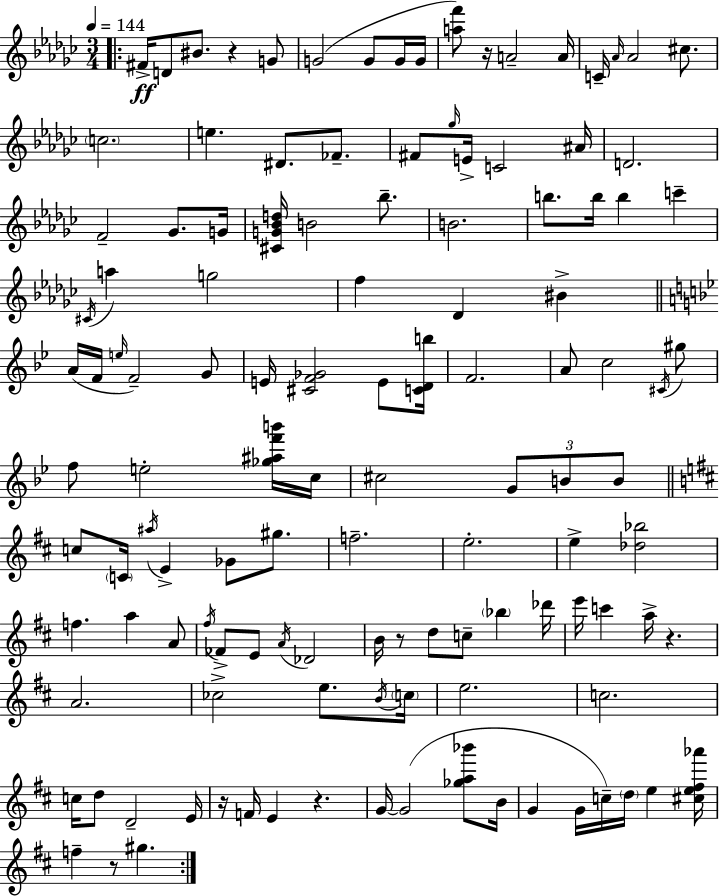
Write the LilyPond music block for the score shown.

{
  \clef treble
  \numericTimeSignature
  \time 3/4
  \key ees \minor
  \tempo 4 = 144
  \repeat volta 2 { \bar ".|:" fis'16->\ff d'8 bis'8. r4 g'8 | g'2( g'8 g'16 g'16 | <a'' f'''>8) r16 a'2-- a'16 | c'16-- \grace { aes'16 } aes'2 cis''8. | \break \parenthesize c''2. | e''4. dis'8. fes'8.-- | fis'8 \grace { ges''16 } e'16-> c'2 ais'16 | d'2. | \break f'2-- ges'8. g'16 | <cis' g' bes' d''>16 b'2 bes''8.-- | b'2. | b''8. b''16 b''4 c'''4-- | \break \acciaccatura { cis'16 } a''4 g''2 | f''4 des'4 bis'4-> | \bar "||" \break \key bes \major a'16( f'16 \grace { e''16 } f'2--) g'8 | e'16 <cis' f' ges'>2 e'8 <c' d' b''>16 | f'2. | a'8 c''2 \acciaccatura { cis'16 } gis''8 | \break f''8 e''2-. <ges'' ais'' f''' b'''>16 c''16 | cis''2 \tuplet 3/2 { g'8 b'8 b'8 } | \bar "||" \break \key b \minor c''8 \parenthesize c'16 \acciaccatura { ais''16 } e'4-> ges'8 gis''8. | f''2.-- | e''2.-. | e''4-> <des'' bes''>2 | \break f''4. a''4 a'8 | \acciaccatura { fis''16 } fes'8-> e'8 \acciaccatura { a'16 } des'2 | b'16 r8 d''8 c''8-- \parenthesize bes''4 des'''16 | e'''16 c'''4 a''16-> r4. | \break a'2. | ces''2-> e''8. \acciaccatura { b'16 } \parenthesize c''16 | e''2. | c''2. | \break c''16 d''8 d'2-- e'16 | r16 f'16 e'4 r4. | g'16~ g'2( <ges'' a'' bes'''>8 b'16 | g'4 g'16 c''16--) \parenthesize d''16 e''4 <cis'' e'' fis'' aes'''>16 | \break f''4-- r8 gis''4. | }
}